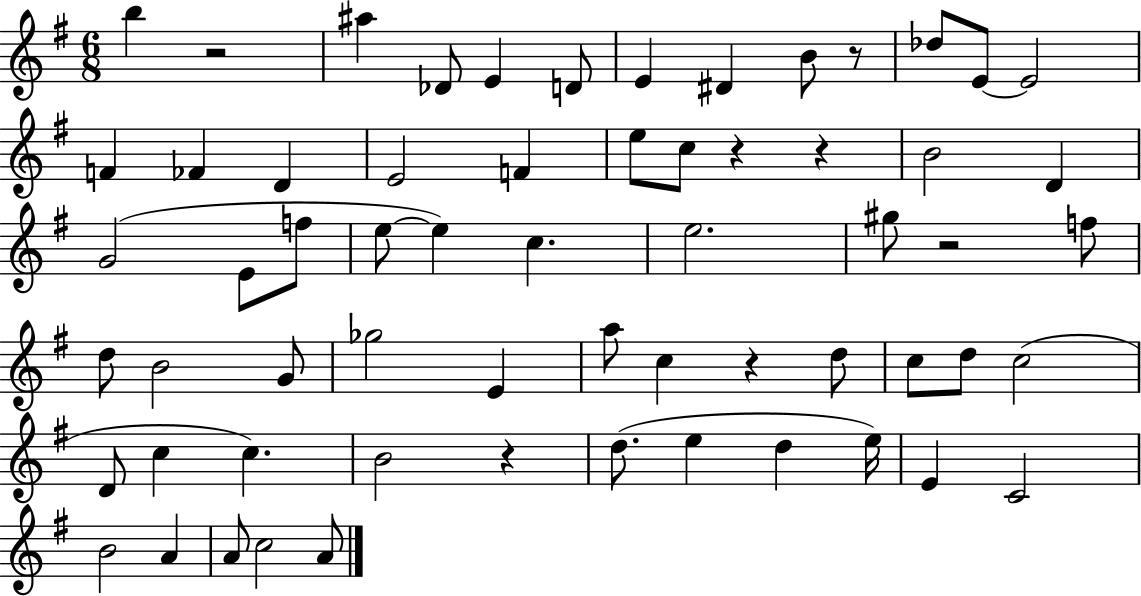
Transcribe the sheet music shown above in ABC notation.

X:1
T:
M:6/8
L:1/8
K:G
b2 z4 | ^a2 _D E2 =D | E2 ^D2 B z | _d E- E4 |
=F2 _F2 D2 | E4 =F2 | e c z2 z2 | B4 D2 |
(G4 E =f | e- e2) c3 | e6 | ^g z4 =f |
d B4 G | _g4 E2 | a c2 z2 d | c d (c4 |
D c2 c3) | B4 z2 | (d3/2 e2 d2 e/2) | E2 C4 |
B4 A2 | A c4 A |]